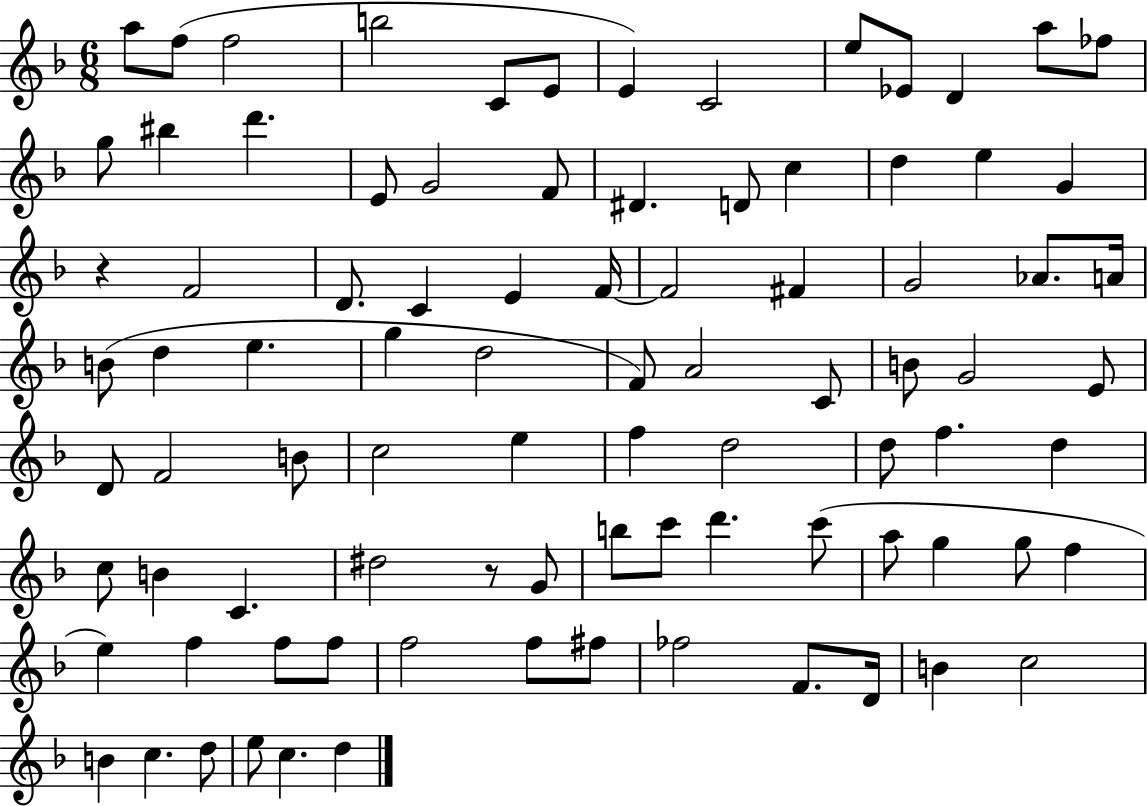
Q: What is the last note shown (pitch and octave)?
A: D5